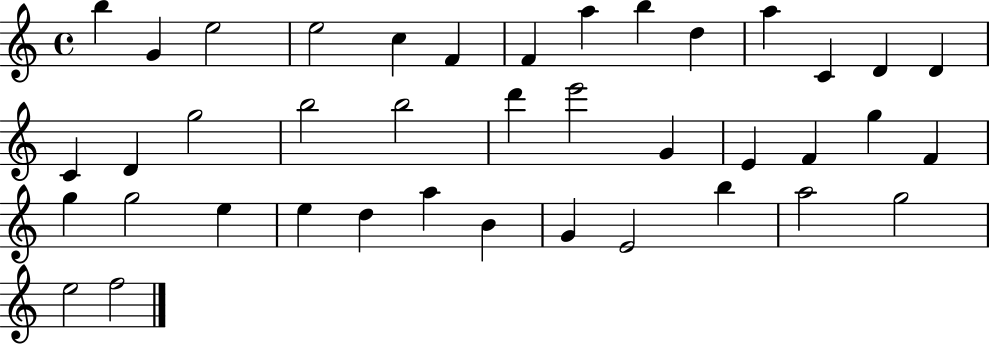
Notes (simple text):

B5/q G4/q E5/h E5/h C5/q F4/q F4/q A5/q B5/q D5/q A5/q C4/q D4/q D4/q C4/q D4/q G5/h B5/h B5/h D6/q E6/h G4/q E4/q F4/q G5/q F4/q G5/q G5/h E5/q E5/q D5/q A5/q B4/q G4/q E4/h B5/q A5/h G5/h E5/h F5/h